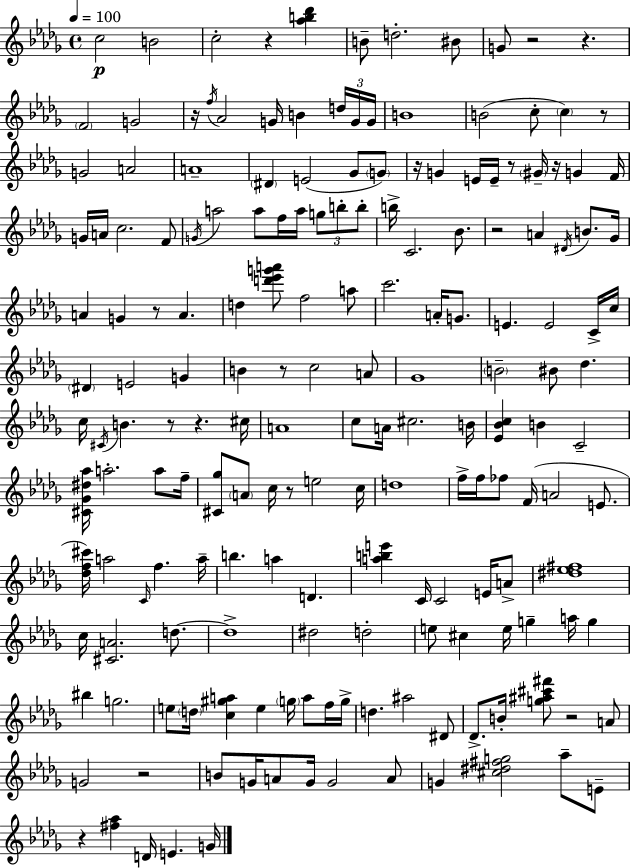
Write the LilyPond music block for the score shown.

{
  \clef treble
  \time 4/4
  \defaultTimeSignature
  \key bes \minor
  \tempo 4 = 100
  c''2\p b'2 | c''2-. r4 <aes'' b'' des'''>4 | b'8-- d''2.-. bis'8 | g'8 r2 r4. | \break \parenthesize f'2 g'2 | r16 \acciaccatura { f''16 } aes'2 g'16 b'4 \tuplet 3/2 { d''16 g'16 g'16 } | b'1 | b'2( c''8-. \parenthesize c''4) r8 | \break g'2 a'2 | a'1-- | \parenthesize dis'4 e'2( ges'8 \parenthesize g'8) | r16 g'4 e'16 e'16-- r8 \parenthesize gis'16-- r16 g'4 f'16 | \break g'16 a'16 c''2. f'8 | \acciaccatura { g'16 } a''2 a''8 f''16 a''16 \tuplet 3/2 { g''8 b''8-. b''8-. } | b''16-> c'2. bes'8. | r2 a'4 \acciaccatura { dis'16 } b'8. ges'16 | \break a'4 g'4 r8 a'4. | d''4 <d''' ees''' g''' a'''>8 f''2 a''8 | c'''2. a'16-. g'8. | e'4. e'2 c'16-> c''16 | \break \parenthesize dis'4 e'2 g'4 | b'4 r8 c''2 a'8 | ges'1 | \parenthesize b'2-- bis'8 des''4. | \break c''16 \acciaccatura { cis'16 } b'4. r8 r4. cis''16 | a'1 | c''8 a'16 cis''2. b'16 | <ees' bes' c''>4 b'4 c'2-- | \break <cis' ges' dis'' aes''>16 a''2.-. a''8 f''16-- | <cis' ges''>8 \parenthesize a'8 c''16 r8 e''2 c''16 | d''1 | f''16-> f''16 fes''8 f'16( a'2 e'8. | \break <des'' f'' cis'''>16) a''2 \grace { c'16 } f''4. a''16-- | b''4. a''4 d'4. | <a'' b'' e'''>4 c'16 c'2 e'16 a'8-> | <dis'' ees'' fis''>1 | \break c''16 <cis' a'>2. d''8.~ | d''1-> | dis''2 d''2-. | e''8 cis''4 e''16 g''4-- a''16 g''4 | \break bis''4 g''2. | e''8 \parenthesize d''16 <c'' gis'' a''>4 e''4 \parenthesize g''16 a''8 f''16 g''16-> | d''4. ais''2 dis'8 | des'8.-> b'16-. <g'' ais'' cis''' fis'''>8 r2 a'8 | \break g'2 r2 | b'8 g'16 a'8 g'16 g'2 a'8 | g'4 <cis'' dis'' fis'' g''>2 aes''8-- e'8-- | r4 <fis'' aes''>4 d'16 e'4. g'16 | \break \bar "|."
}